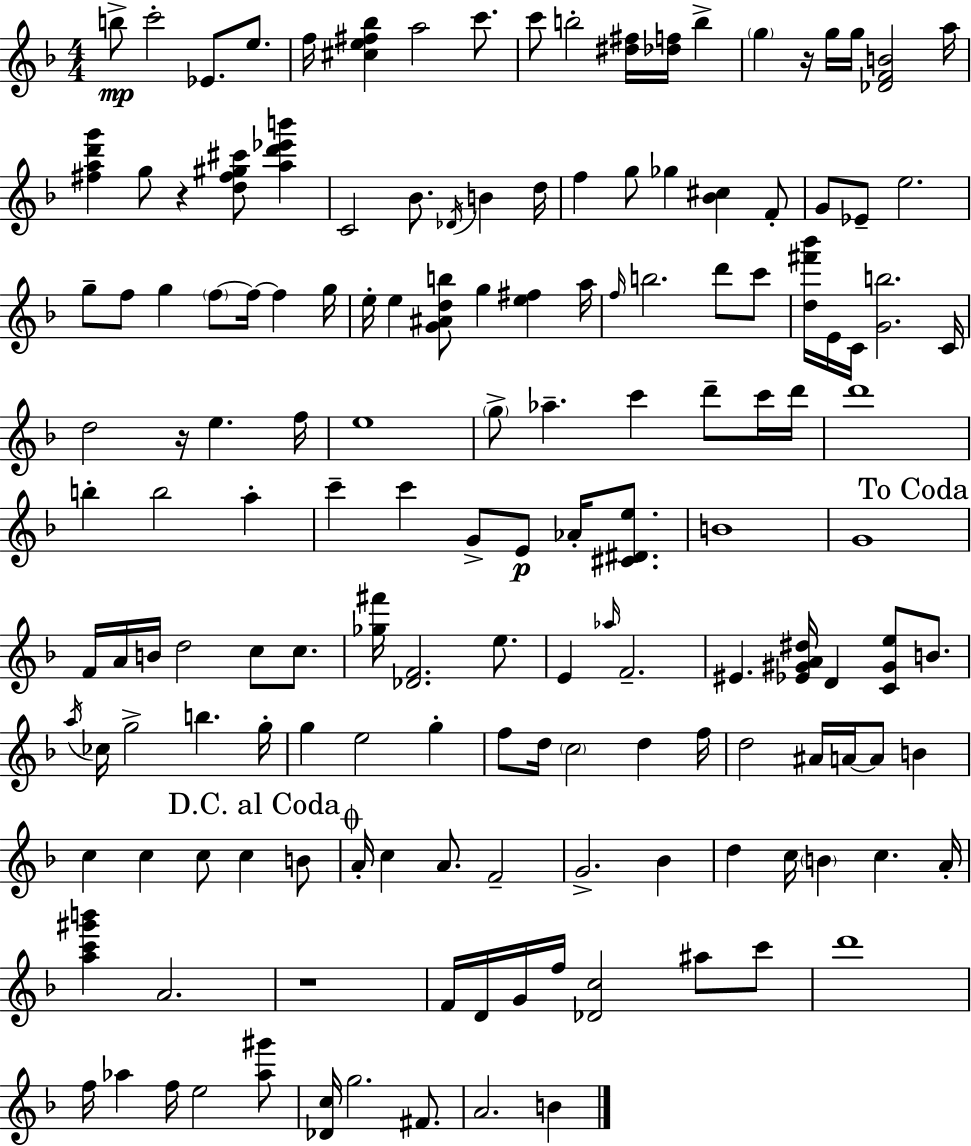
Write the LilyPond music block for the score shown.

{
  \clef treble
  \numericTimeSignature
  \time 4/4
  \key d \minor
  b''8->\mp c'''2-. ees'8. e''8. | f''16 <cis'' e'' fis'' bes''>4 a''2 c'''8. | c'''8 b''2-. <dis'' fis''>16 <des'' f''>16 b''4-> | \parenthesize g''4 r16 g''16 g''16 <des' f' b'>2 a''16 | \break <fis'' a'' d''' g'''>4 g''8 r4 <d'' fis'' gis'' cis'''>8 <a'' d''' ees''' b'''>4 | c'2 bes'8. \acciaccatura { des'16 } b'4 d''16 | f''4 g''8 ges''4 <bes' cis''>4 f'8-. | g'8 ees'8-- e''2. | \break g''8-- f''8 g''4 \parenthesize f''8~ f''16~ f''4 g''16 | e''16-. e''4 <g' ais' d'' b''>8 g''4 <e'' fis''>4 a''16 | \grace { f''16 } b''2. d'''8 c'''8 | <d'' fis''' bes'''>16 e'16 c'16 <g' b''>2. c'16 | \break d''2 r16 e''4. f''16 | e''1 | \parenthesize g''8-> aes''4.-- c'''4 d'''8-- c'''16 d'''16 | d'''1 | \break b''4-. b''2 a''4-. | c'''4-- c'''4 g'8-> e'8\p aes'16-. <cis' dis' e''>8. | b'1 | g'1 | \break \once \override Score.RehearsalMark.break-visibility = #begin-of-line-invisible \once \override Score.RehearsalMark.self-alignment-X = #RIGHT \mark "To Coda" f'16 a'16 b'16 d''2 c''8 c''8. | <ges'' fis'''>16 <des' f'>2. e''8. | e'4 \grace { aes''16 } f'2.-- | eis'4. <ees' gis' a' dis''>16 d'4 <c' gis' e''>8 b'8. | \break \acciaccatura { a''16 } ces''16 g''2-> b''4. g''16-. | g''4 e''2 g''4-. | f''8 d''16 \parenthesize c''2 d''4 f''16 | d''2 ais'16 a'16~ a'8 b'4 | \break c''4 c''4 c''8 c''4 b'8 | \once \override Score.RehearsalMark.break-visibility = #begin-of-line-invisible \once \override Score.RehearsalMark.self-alignment-X = #RIGHT \mark "D.C. al Coda" <>^\markup { \musicglyph "scripts.coda" } a'16-. c''4 a'8. f'2-- | g'2.-> bes'4 | d''4 c''16 \parenthesize b'4 c''4. a'16-. | \break <a'' c''' gis''' b'''>4 a'2. | r1 | f'16 d'16 g'16 f''16 <des' c''>2 ais''8 c'''8 | d'''1 | \break f''16 aes''4 f''16 e''2 <aes'' gis'''>8 | <des' c''>16 g''2. fis'8. | a'2. b'4 | \bar "|."
}